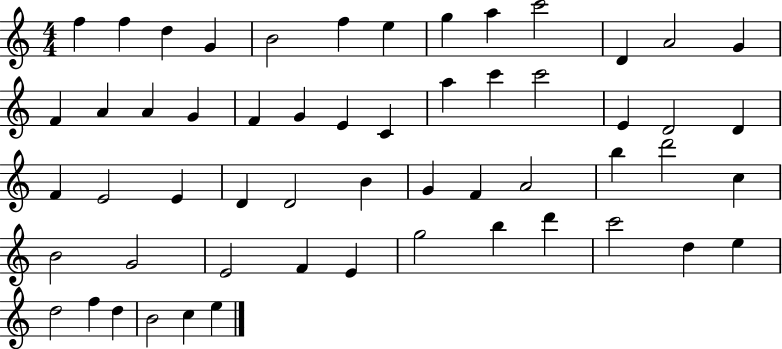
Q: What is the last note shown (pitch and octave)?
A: E5